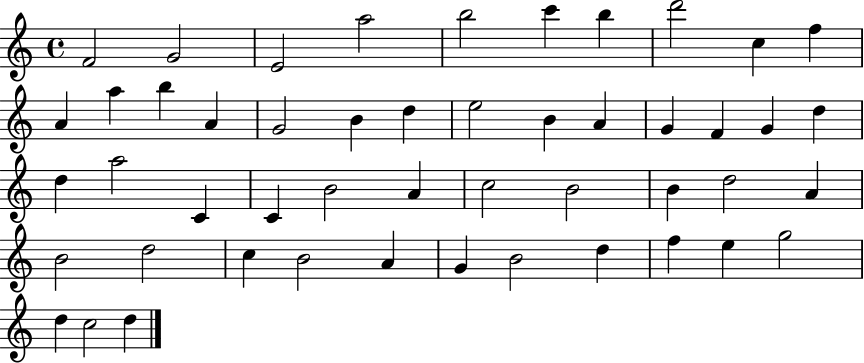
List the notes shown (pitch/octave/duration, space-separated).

F4/h G4/h E4/h A5/h B5/h C6/q B5/q D6/h C5/q F5/q A4/q A5/q B5/q A4/q G4/h B4/q D5/q E5/h B4/q A4/q G4/q F4/q G4/q D5/q D5/q A5/h C4/q C4/q B4/h A4/q C5/h B4/h B4/q D5/h A4/q B4/h D5/h C5/q B4/h A4/q G4/q B4/h D5/q F5/q E5/q G5/h D5/q C5/h D5/q